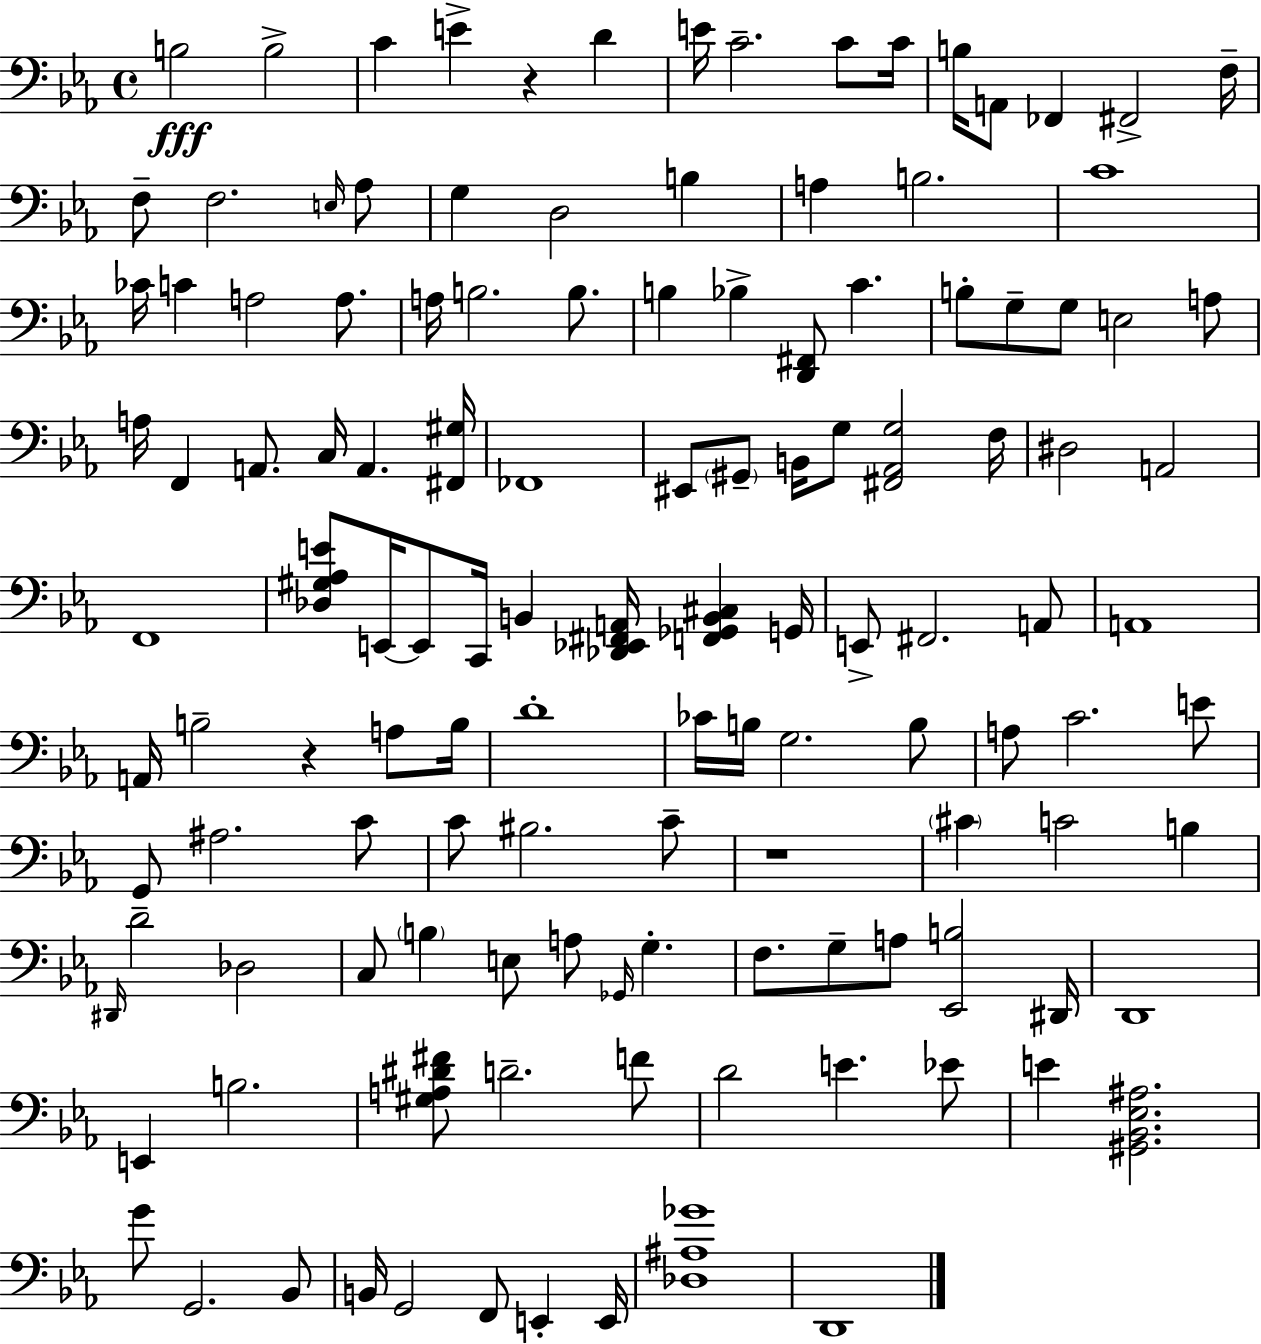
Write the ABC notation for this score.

X:1
T:
M:C
L:1/8
K:Cm clef=bass
!fff!=B,4 !accent!=B,4 | C2 !accent!=E2 z2 D2 | =E/2 !tenuto!C6 C C/2 | =B,/2 =A,, _F,,2 !accent!^F,,4 !tenuto!=F,/2 |
!tenuto!F, F,6 {=E,/2} A, | G,2 D,4 =B,2 | =A,2 =B,6 | C8 |
_C/2 =C2 =A,4 =A,3/2 | =A,/2 =B,6 =B,3/2 | =B,2 !accent!_B,2 [D,,^F,,] C3 | .=B, !tenuto!G, G, =E,4 =A, |
=A,/2 F,,2 =A,,3/2 C,/2 =A,,3 [^F,,^G,]/2 | _F,,8 | ^E,, !tenuto!^G,, =B,,/2 =G, [^F,,A,,=G,]4 =F,/2 | ^D,4 =A,,4 |
F,,8 | [_D,^G,A,=E] =E,,/2- =E,, C,,/2 =B,,2 [_D,,_E,,^F,,=A,,]/2 [=F,,_G,,=B,,^C,]2 =G,,/2 | !accent!=E,, ^F,,6 =A,, | =A,,8 |
=A,,/2 !tenuto!=B,4 z2 =A, =B,/2 | .D8 | _C/2 =B,/2 G,6 =B, | =A, C6 =E |
G,, ^A,6 C | C ^B,6 !tenuto!C | z8 | ^C2 =C4 =B,2 |
{^D,,/2} !tenuto!=D4 _D,4 | C, =B,2 =E, =A, {_G,,/2} .=G,3 | F,3/2 !tenuto!G, =A, [E,,=B,]4 ^D,,/2 | D,,8 |
=E,,2 =B,6 | [^G,=A,^D^F] !tenuto!=D6 =F | D4 =E3 _E | =E2 [^G,,B,,_E,^A,]6 |
G G,,6 B,, | =B,,/2 G,,4 F,, .=E,,2 =E,,/2 | [_D,^A,_G]8 | D,,8 |]